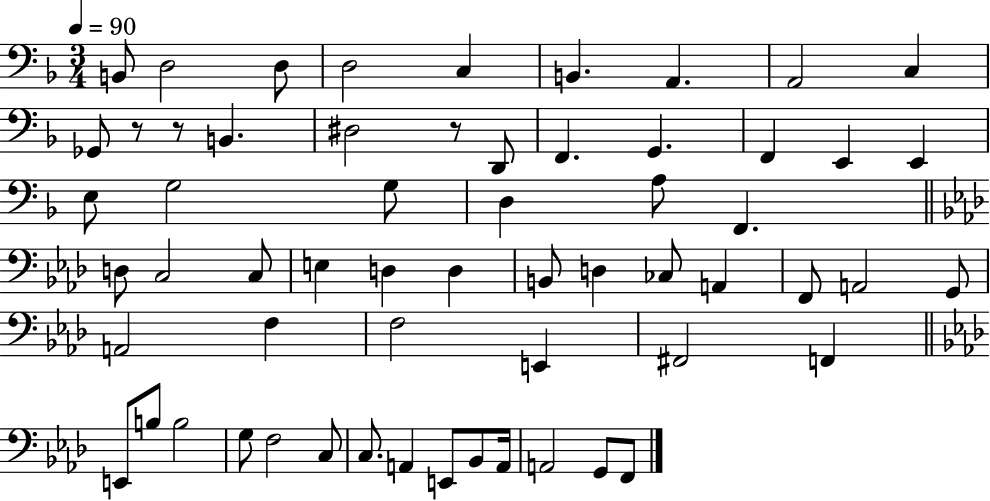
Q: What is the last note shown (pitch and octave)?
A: F2